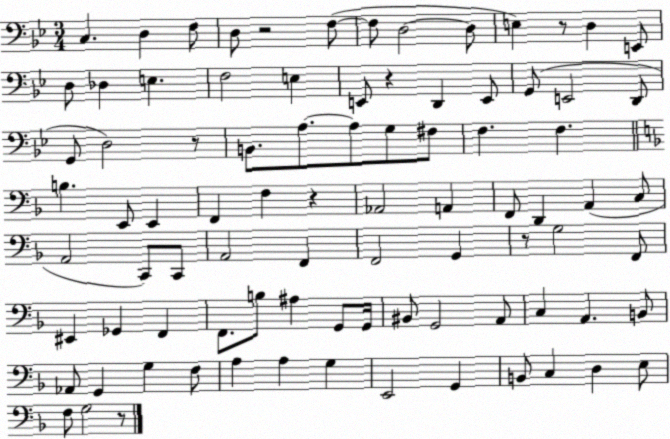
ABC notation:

X:1
T:
M:3/4
L:1/8
K:Bb clef=bass
C,3 D,2 F, | D, z4 (F,- | F, D,4- D, | =E,2) z D,2 =E,, |
D, _D,2 =E,3 | F,4 =E,2 | =E,, z2 D,,2 =E,, | (G,, =E,,4 D,, |
G,, D,4) z | =B,,3/2 A,3/2- A, G, ^F, | F,3 F,3 ||
K:F clef=bass
=B,3 E,, E,,2 | F,,2 F,2 z2 | _A,,4 =A,,2 | F,, D,,2 (A,,2 C, |
A,,4 C,,) C,, | A,,4 F,,2 | F,,4 G,,2 | z G,4 F,, |
^E,,2 _G,,2 F,,2 | F,,3/2 =B, ^A,2 G,, G,,/2 | ^B,, G,,4 A,, | C,2 A,,3 =B,, |
_A,, G,,2 G,2 F, | A,2 A,2 G,2 | E,,4 G,,2 | =B,, C,2 D,2 E, |
F, G,4 z |]